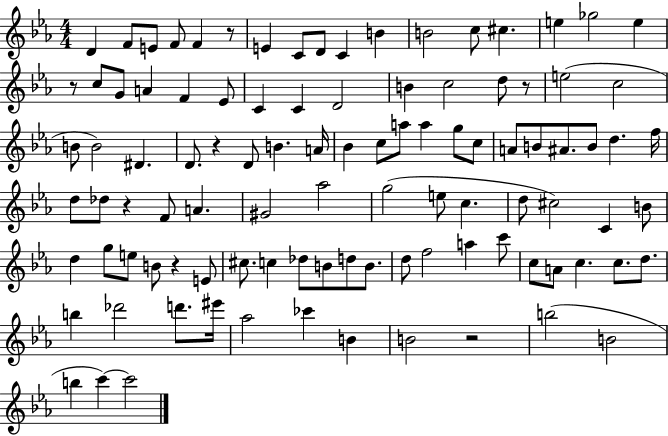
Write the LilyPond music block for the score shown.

{
  \clef treble
  \numericTimeSignature
  \time 4/4
  \key ees \major
  d'4 f'8 e'8 f'8 f'4 r8 | e'4 c'8 d'8 c'4 b'4 | b'2 c''8 cis''4. | e''4 ges''2 e''4 | \break r8 c''8 g'8 a'4 f'4 ees'8 | c'4 c'4 d'2 | b'4 c''2 d''8 r8 | e''2( c''2 | \break b'8 b'2) dis'4. | d'8. r4 d'8 b'4. a'16 | bes'4 c''8 a''8 a''4 g''8 c''8 | a'8 b'8 ais'8. b'8 d''4. f''16 | \break d''8 des''8 r4 f'8 a'4. | gis'2 aes''2 | g''2( e''8 c''4. | d''8 cis''2) c'4 b'8 | \break d''4 g''8 e''8 b'8 r4 e'8 | cis''8. c''4 des''8 b'8 d''8 b'8. | d''8 f''2 a''4 c'''8 | c''8 a'8 c''4. c''8. d''8. | \break b''4 des'''2 d'''8. eis'''16 | aes''2 ces'''4 b'4 | b'2 r2 | b''2( b'2 | \break b''4 c'''4~) c'''2 | \bar "|."
}